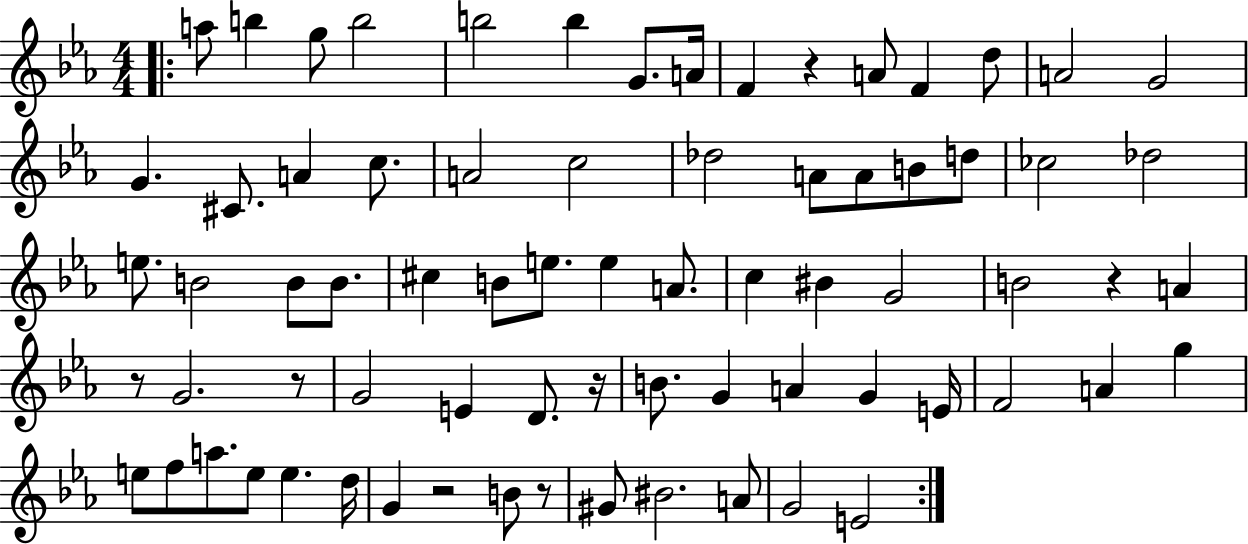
{
  \clef treble
  \numericTimeSignature
  \time 4/4
  \key ees \major
  \repeat volta 2 { \bar ".|:" a''8 b''4 g''8 b''2 | b''2 b''4 g'8. a'16 | f'4 r4 a'8 f'4 d''8 | a'2 g'2 | \break g'4. cis'8. a'4 c''8. | a'2 c''2 | des''2 a'8 a'8 b'8 d''8 | ces''2 des''2 | \break e''8. b'2 b'8 b'8. | cis''4 b'8 e''8. e''4 a'8. | c''4 bis'4 g'2 | b'2 r4 a'4 | \break r8 g'2. r8 | g'2 e'4 d'8. r16 | b'8. g'4 a'4 g'4 e'16 | f'2 a'4 g''4 | \break e''8 f''8 a''8. e''8 e''4. d''16 | g'4 r2 b'8 r8 | gis'8 bis'2. a'8 | g'2 e'2 | \break }
}